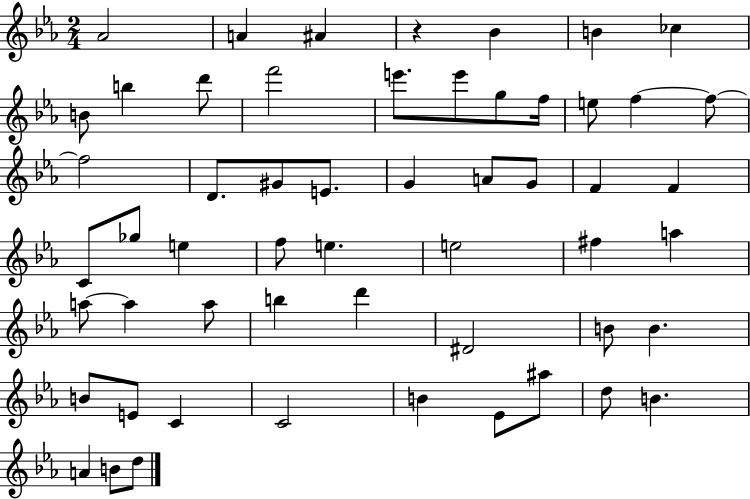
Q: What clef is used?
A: treble